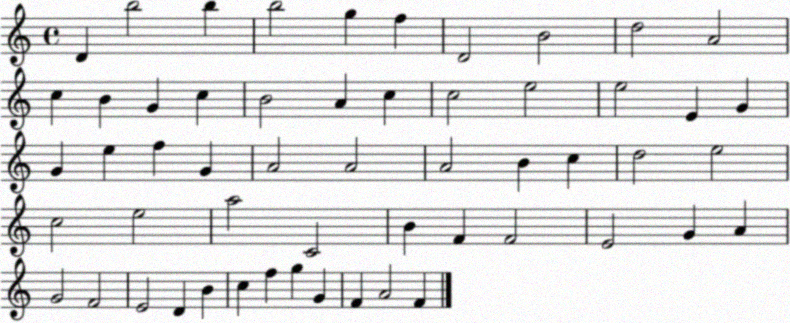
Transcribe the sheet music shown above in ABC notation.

X:1
T:
M:C
L:1/8
K:C
D2 b4 b2 | b4 g2 f2 | D4 B4 | d4 A4 |
c2 B2 G2 c2 | B4 A2 c2 | c4 e4 | e4 E2 G2 |
G2 e2 f2 G2 | A4 A4 | A4 B2 c2 | d4 e4 |
c4 e4 | a4 C4 | B2 F2 F4 | E4 G2 A2 |
G4 F4 | E4 D2 B2 | c2 f2 g2 G2 | F2 A4 F2 |]